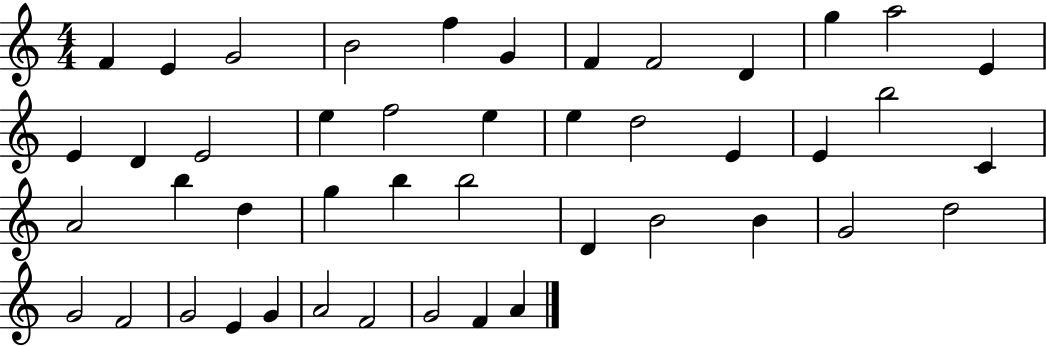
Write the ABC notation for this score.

X:1
T:
M:4/4
L:1/8
K:C
F2 E2 G4 | B4 f2 G2 | F2 F4 D2 | g2 a4 E2 |
E2 D2 E4 | e2 f4 e2 | e2 d4 E2 | E2 b4 C2 |
A4 b2 d2 | g2 b2 b4 | D2 B4 B2 | G4 d4 |
G4 F4 | G4 E2 G2 | A4 F4 | G4 F2 A2 |]